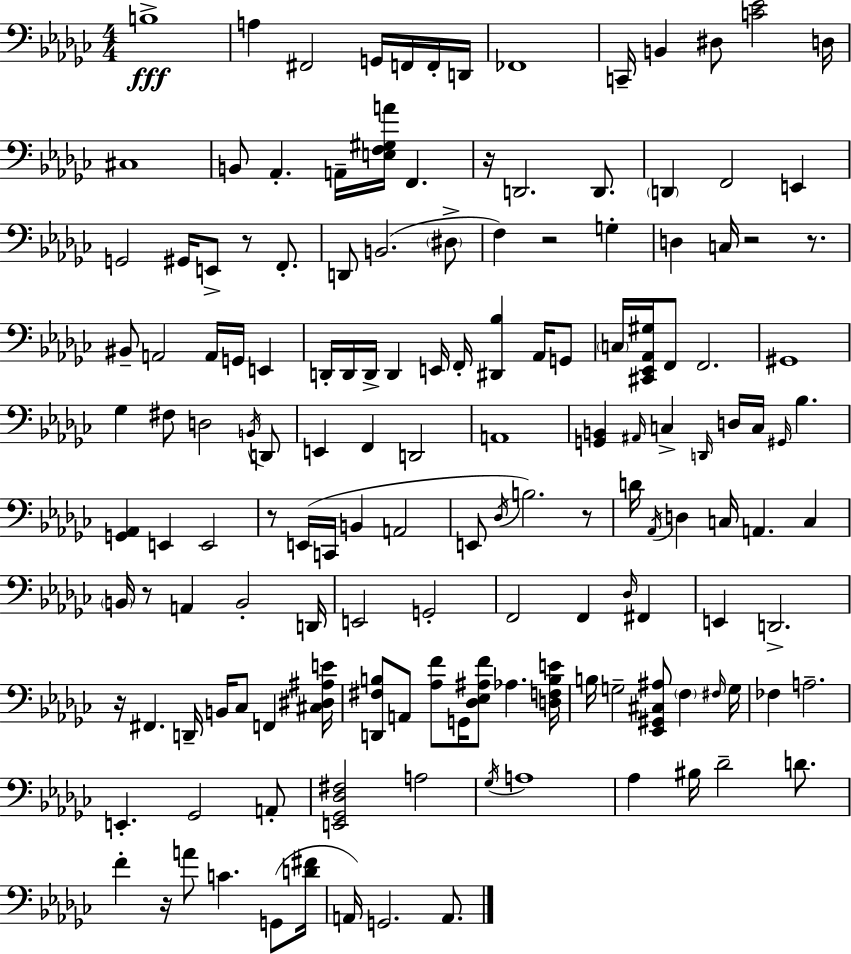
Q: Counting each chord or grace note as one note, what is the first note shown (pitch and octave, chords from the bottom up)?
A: B3